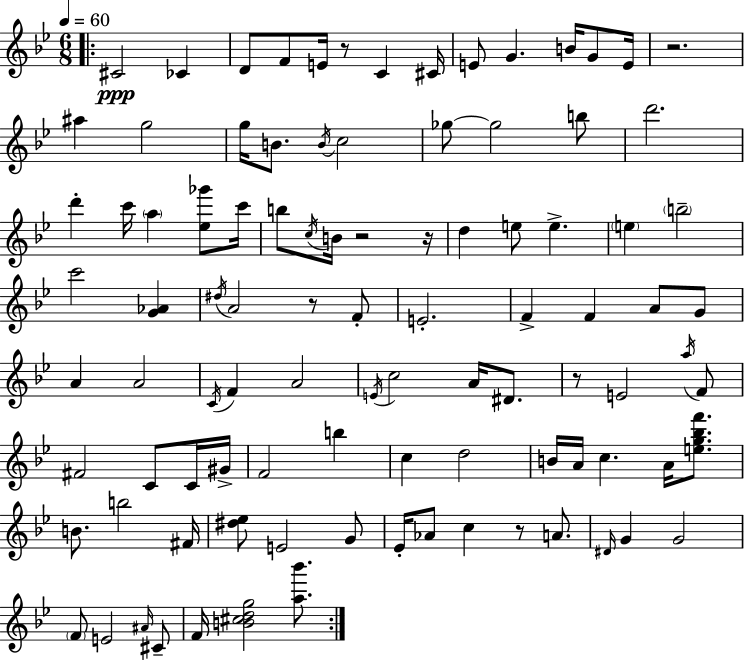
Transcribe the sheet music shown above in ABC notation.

X:1
T:
M:6/8
L:1/8
Q:1/4=60
K:Gm
|: !ppp!^C4 _C2 | D F =E/2 z C2 ^C/2 | =E G3 =B/2 G =E/2 | z6 |
^a2 g4 | g/2 =B3/2 {/=B/2} c4 | _g- _g4 =b | d'6 |
.d'2 c'/2 a2 [e_g'] c'/2 | =b {/c/2} =B/2 z4 z/2 | d2 =e !accent!=e3 | =e2 !tenuto!=b4 |
c'4 [G_A]2 | {/^d/2} A4 z .F | .=E6 | !accent!F2 F2 A G |
A2 A4 | {/C/2} F2 A4 | {/=E/2} c4 A/2 ^D3/2 | z =E4 {/a/2} F |
^F4 C C/2 !accent!^G/2 | F4 =b2 | c2 d4 | =B/2 A/2 c3 A/2 [=eg_bf']3/2 |
=B3/2 =b4 ^F/2 | [^de] =E4 G | .E/2 _A c2 z =A3/2 | {^D/2} G2 G4 |
F =E4 {^A/2} !tenuto!^C | F/2 [=B^cdg]4 [a_b']3/2 :|